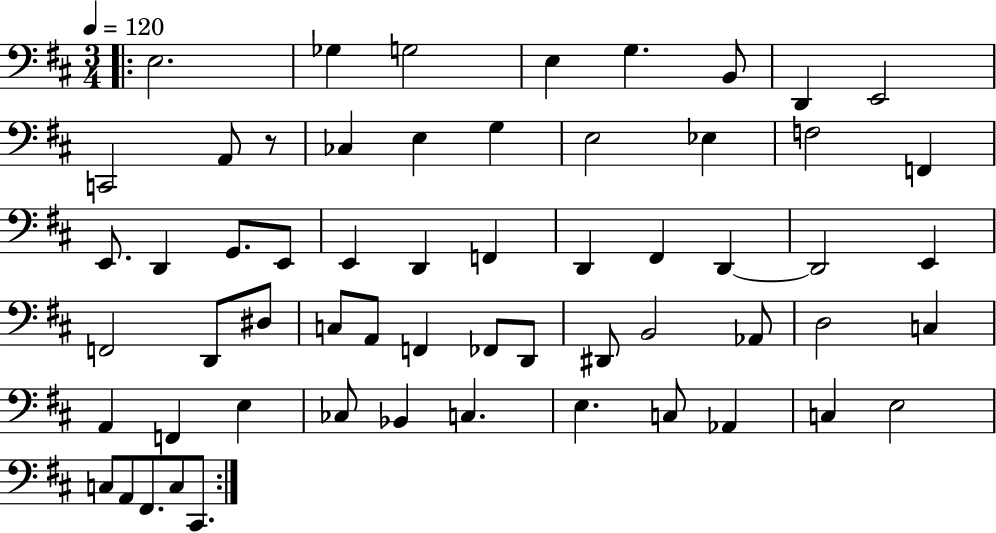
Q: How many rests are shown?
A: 1